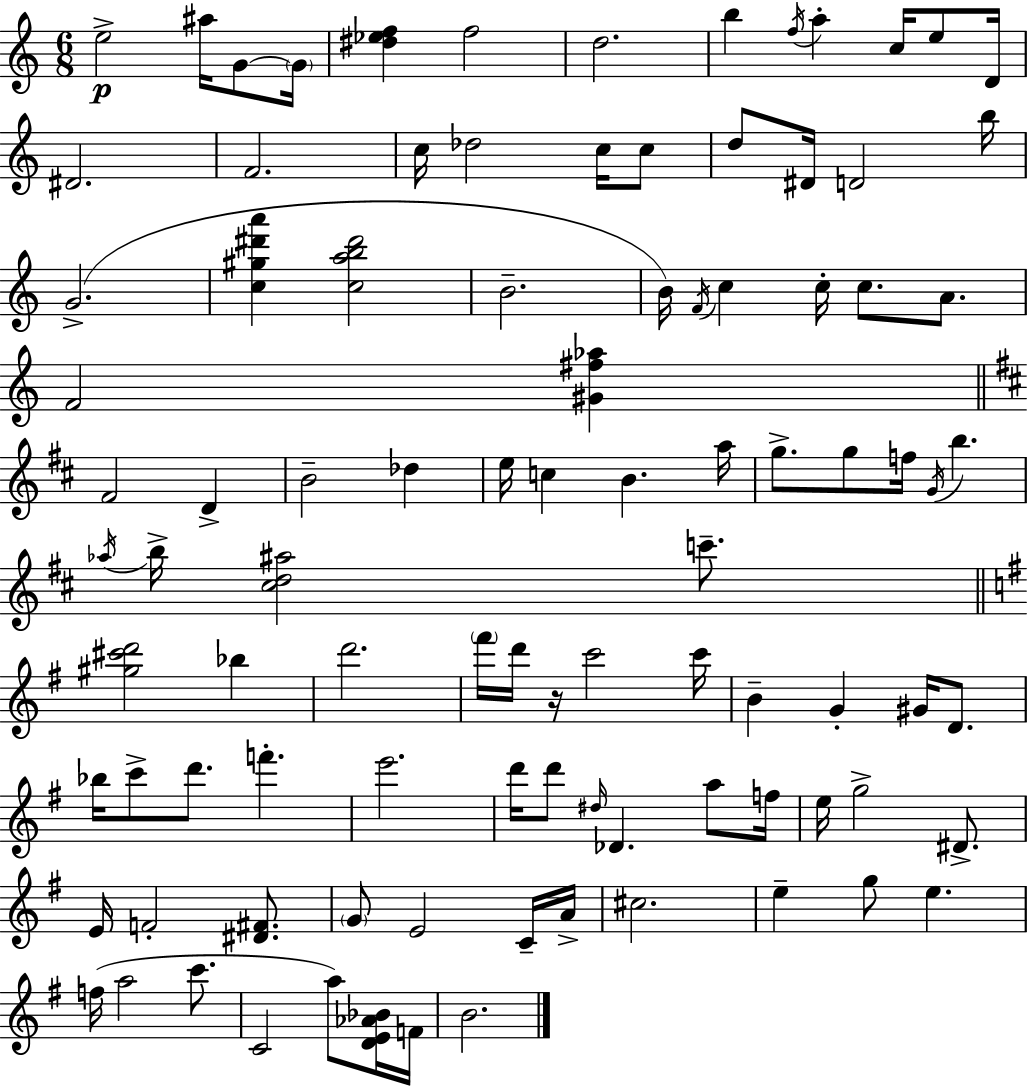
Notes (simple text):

E5/h A#5/s G4/e G4/s [D#5,Eb5,F5]/q F5/h D5/h. B5/q {F5/s} A5/q C5/s E5/e D4/s D#4/h. F4/h. C5/s Db5/h C5/s C5/e D5/e D#4/s D4/h B5/s G4/h. [C5,G#5,D#6,A6]/q [C5,A5,B5,D#6]/h B4/h. B4/s {F4/s} C5/q C5/s C5/e. A4/e. F4/h [G#4,F#5,Ab5]/q F#4/h D4/q B4/h Db5/q E5/s C5/q B4/q. A5/s G5/e. G5/e F5/s {G4/s} B5/q. {Ab5/s} B5/s [C#5,D5,A#5]/h C6/e. [G#5,C#6,D6]/h Bb5/q D6/h. F#6/s D6/s R/s C6/h C6/s B4/q G4/q G#4/s D4/e. Bb5/s C6/e D6/e. F6/q. E6/h. D6/s D6/e {D#5/s} Db4/q. A5/e F5/s E5/s G5/h D#4/e. E4/s F4/h [D#4,F#4]/e. G4/e E4/h C4/s A4/s C#5/h. E5/q G5/e E5/q. F5/s A5/h C6/e. C4/h A5/e [D4,E4,Ab4,Bb4]/s F4/s B4/h.